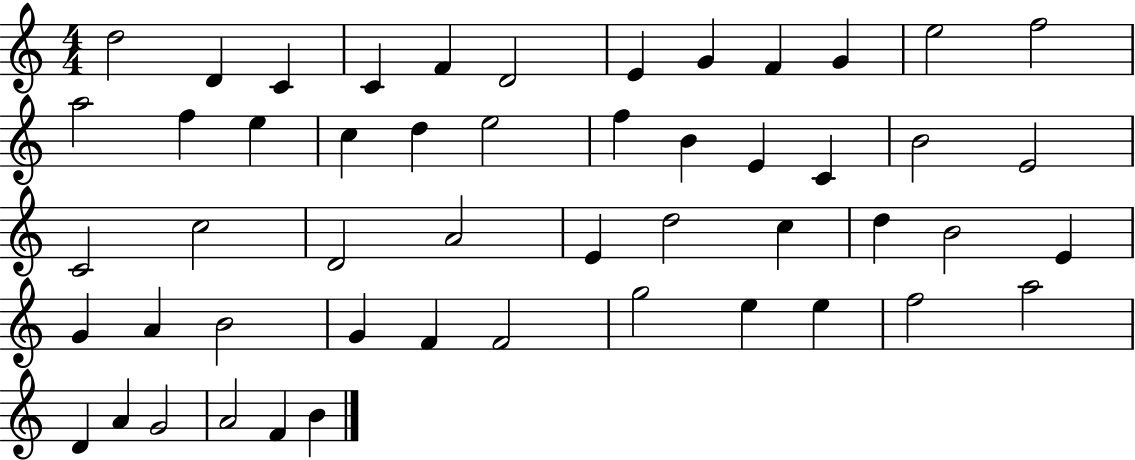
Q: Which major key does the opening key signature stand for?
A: C major